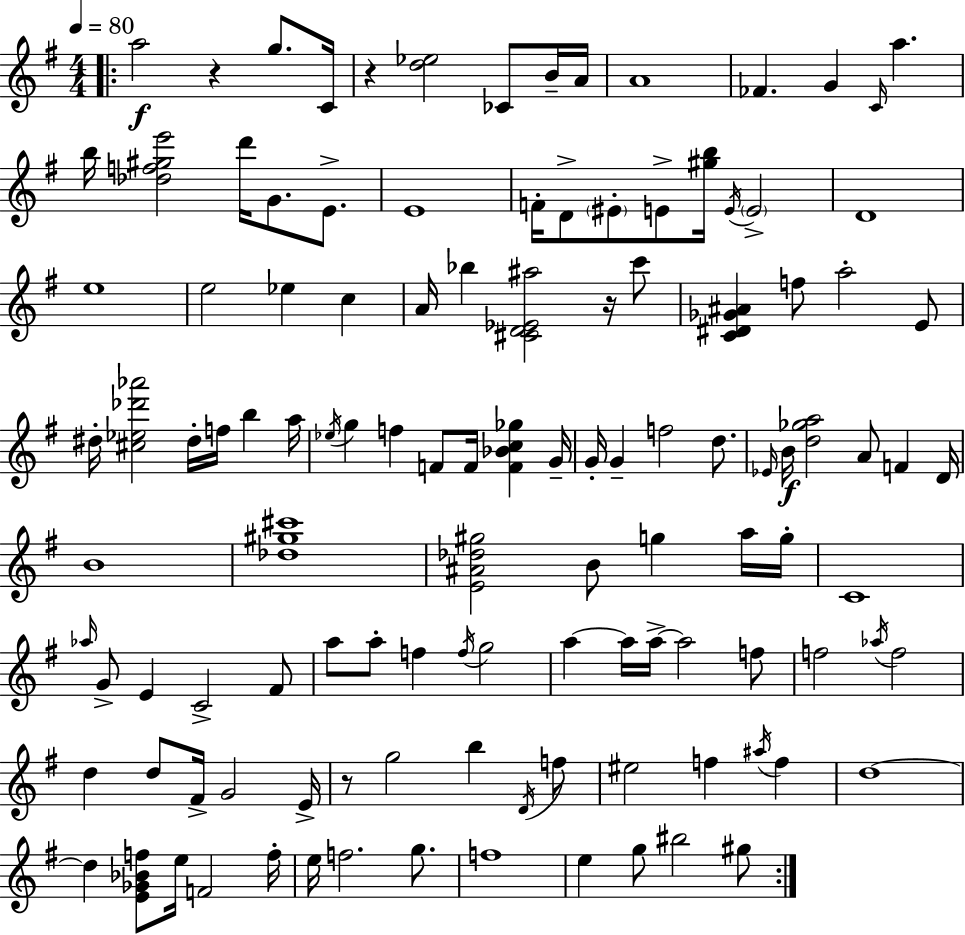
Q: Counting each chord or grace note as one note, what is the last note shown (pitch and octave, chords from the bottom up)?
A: G#5